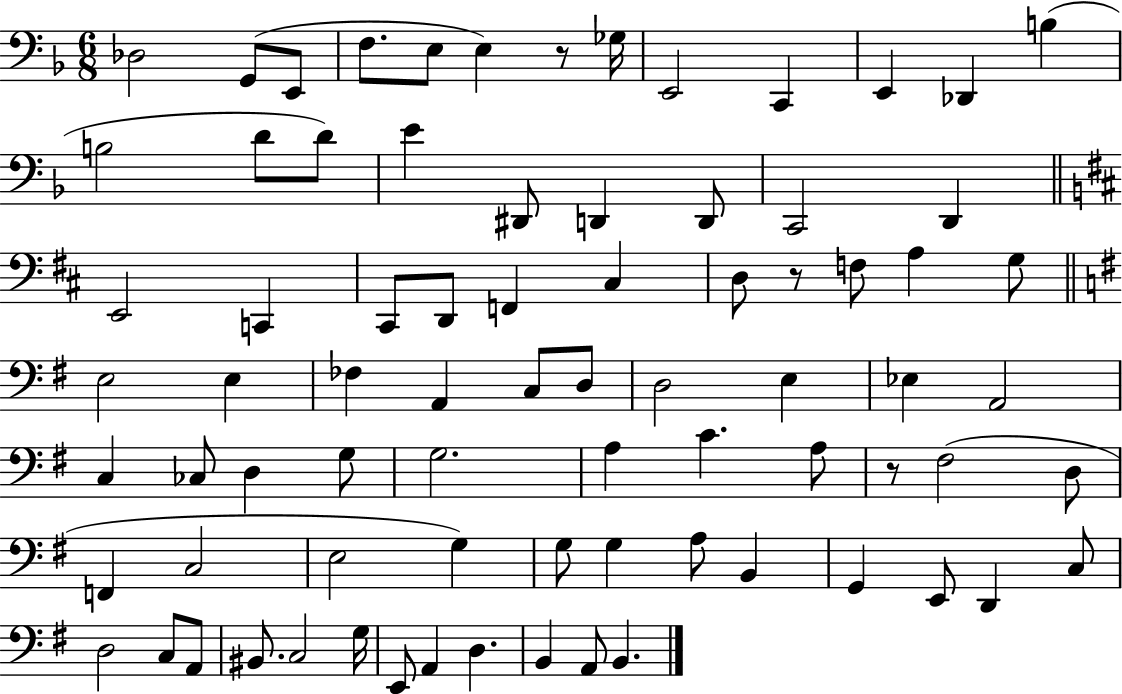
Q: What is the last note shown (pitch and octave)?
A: B2